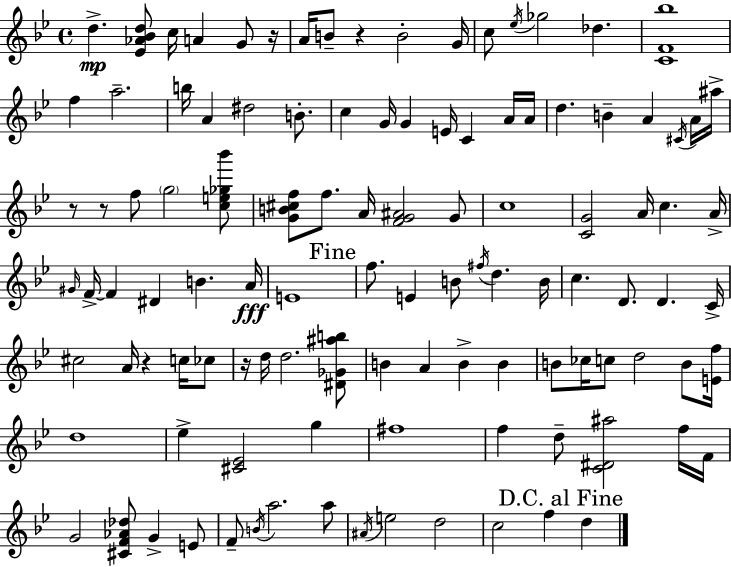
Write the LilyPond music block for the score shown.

{
  \clef treble
  \time 4/4
  \defaultTimeSignature
  \key g \minor
  d''4.->\mp <ees' aes' bes' d''>8 c''16 a'4 g'8 r16 | a'16 b'8-- r4 b'2-. g'16 | c''8 \acciaccatura { ees''16 } ges''2 des''4. | <c' f' bes''>1 | \break f''4 a''2.-- | b''16 a'4 dis''2 b'8.-. | c''4 g'16 g'4 e'16 c'4 a'16 a'16 | d''4. b'4-- a'4 \acciaccatura { cis'16 } a'16 ais''16-> | \break r8 r8 f''8 \parenthesize g''2 <c'' e'' ges'' bes'''>8 | <g' b' cis'' f''>8 f''8. a'16 <f' g' ais'>2 g'8 | c''1 | <c' g'>2 a'16 c''4. a'16-> | \break \grace { gis'16 } f'16->~ f'4 dis'4 b'4. a'16\fff | e'1 | \once \override Score.RehearsalMark.break-visibility = #begin-of-line-invisible \once \override Score.RehearsalMark.self-alignment-X = #RIGHT \mark "Fine" f''8. e'4 b'8 \acciaccatura { fis''16 } d''4. b'16 | c''4. d'8. d'4. c'16-> | \break cis''2 a'16 r4 c''16 ces''8 | r16 d''16 d''2. <dis' ges' ais'' b''>8 | b'4 a'4 b'4-> b'4 | b'8 ces''16 c''8 d''2 b'8 <e' f''>16 | \break d''1 | ees''4-> <cis' ees'>2 g''4 | fis''1 | f''4 d''8-- <c' dis' ais''>2 f''16 f'16 | \break g'2 <cis' f' aes' des''>8 g'4-> e'8 | f'8-- \acciaccatura { b'16 } a''2. a''8 | \acciaccatura { ais'16 } e''2 d''2 | c''2 f''4 d''4 | \break \once \override Score.RehearsalMark.break-visibility = #begin-of-line-invisible \once \override Score.RehearsalMark.self-alignment-X = #RIGHT \mark "D.C. al Fine" \bar "|."
}